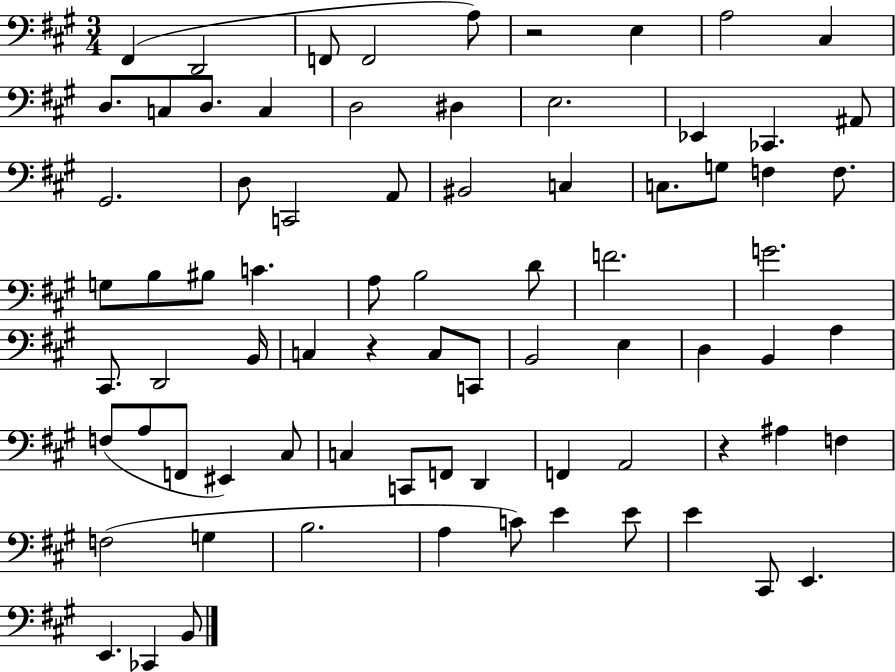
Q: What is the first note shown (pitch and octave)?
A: F#2